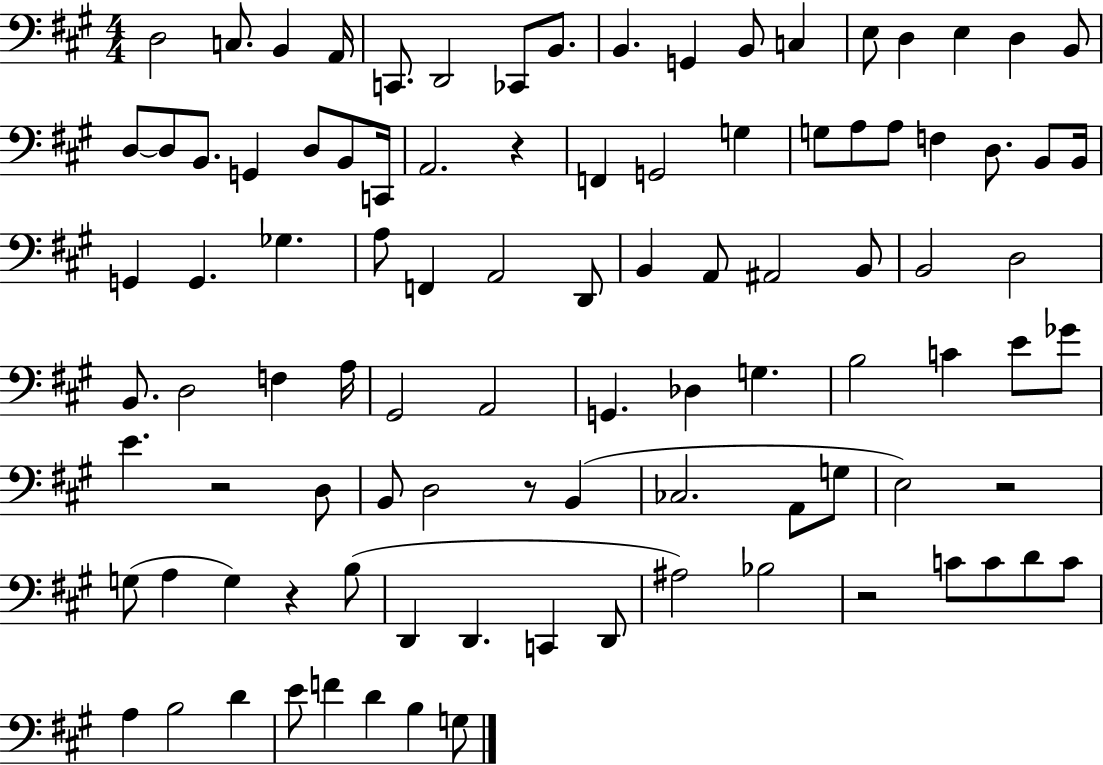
{
  \clef bass
  \numericTimeSignature
  \time 4/4
  \key a \major
  d2 c8. b,4 a,16 | c,8. d,2 ces,8 b,8. | b,4. g,4 b,8 c4 | e8 d4 e4 d4 b,8 | \break d8~ d8 b,8. g,4 d8 b,8 c,16 | a,2. r4 | f,4 g,2 g4 | g8 a8 a8 f4 d8. b,8 b,16 | \break g,4 g,4. ges4. | a8 f,4 a,2 d,8 | b,4 a,8 ais,2 b,8 | b,2 d2 | \break b,8. d2 f4 a16 | gis,2 a,2 | g,4. des4 g4. | b2 c'4 e'8 ges'8 | \break e'4. r2 d8 | b,8 d2 r8 b,4( | ces2. a,8 g8 | e2) r2 | \break g8( a4 g4) r4 b8( | d,4 d,4. c,4 d,8 | ais2) bes2 | r2 c'8 c'8 d'8 c'8 | \break a4 b2 d'4 | e'8 f'4 d'4 b4 g8 | \bar "|."
}